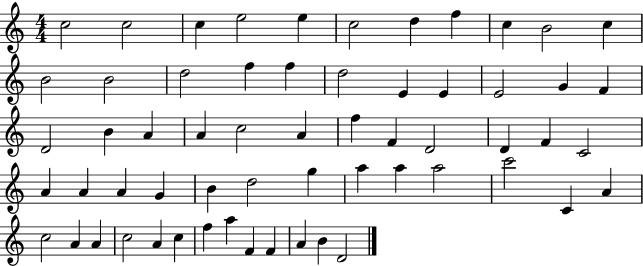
C5/h C5/h C5/q E5/h E5/q C5/h D5/q F5/q C5/q B4/h C5/q B4/h B4/h D5/h F5/q F5/q D5/h E4/q E4/q E4/h G4/q F4/q D4/h B4/q A4/q A4/q C5/h A4/q F5/q F4/q D4/h D4/q F4/q C4/h A4/q A4/q A4/q G4/q B4/q D5/h G5/q A5/q A5/q A5/h C6/h C4/q A4/q C5/h A4/q A4/q C5/h A4/q C5/q F5/q A5/q F4/q F4/q A4/q B4/q D4/h